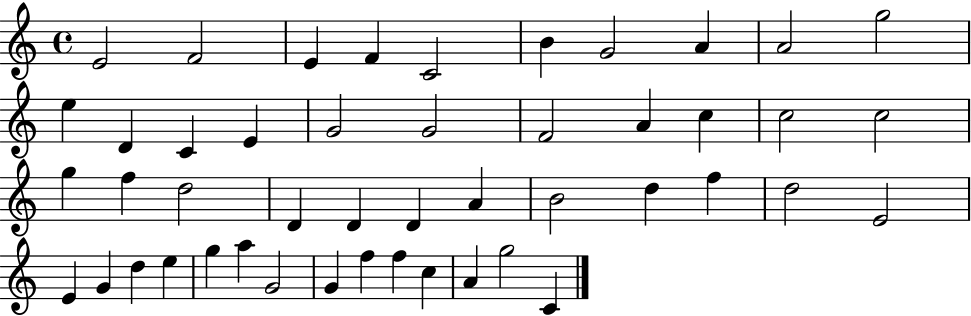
X:1
T:
M:C
L:1/8
K:C
E4 F4 | E2 F2 C4 | B2 G4 A2 | A4 g4 |
e2 D2 C2 E2 | G4 G4 | F4 A2 c2 | c4 c4 |
g2 f2 d4 | D2 D2 D2 A2 | B4 d2 f2 | d4 E4 |
E2 G2 d2 e2 | g2 a2 G4 | G2 f2 f2 c2 | A2 g4 C2 |]